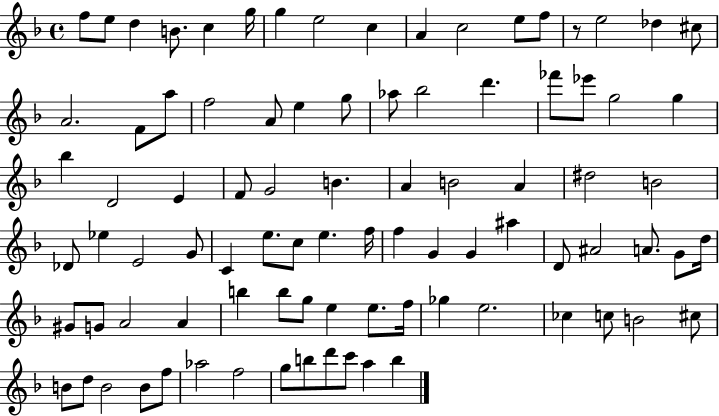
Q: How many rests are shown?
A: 1